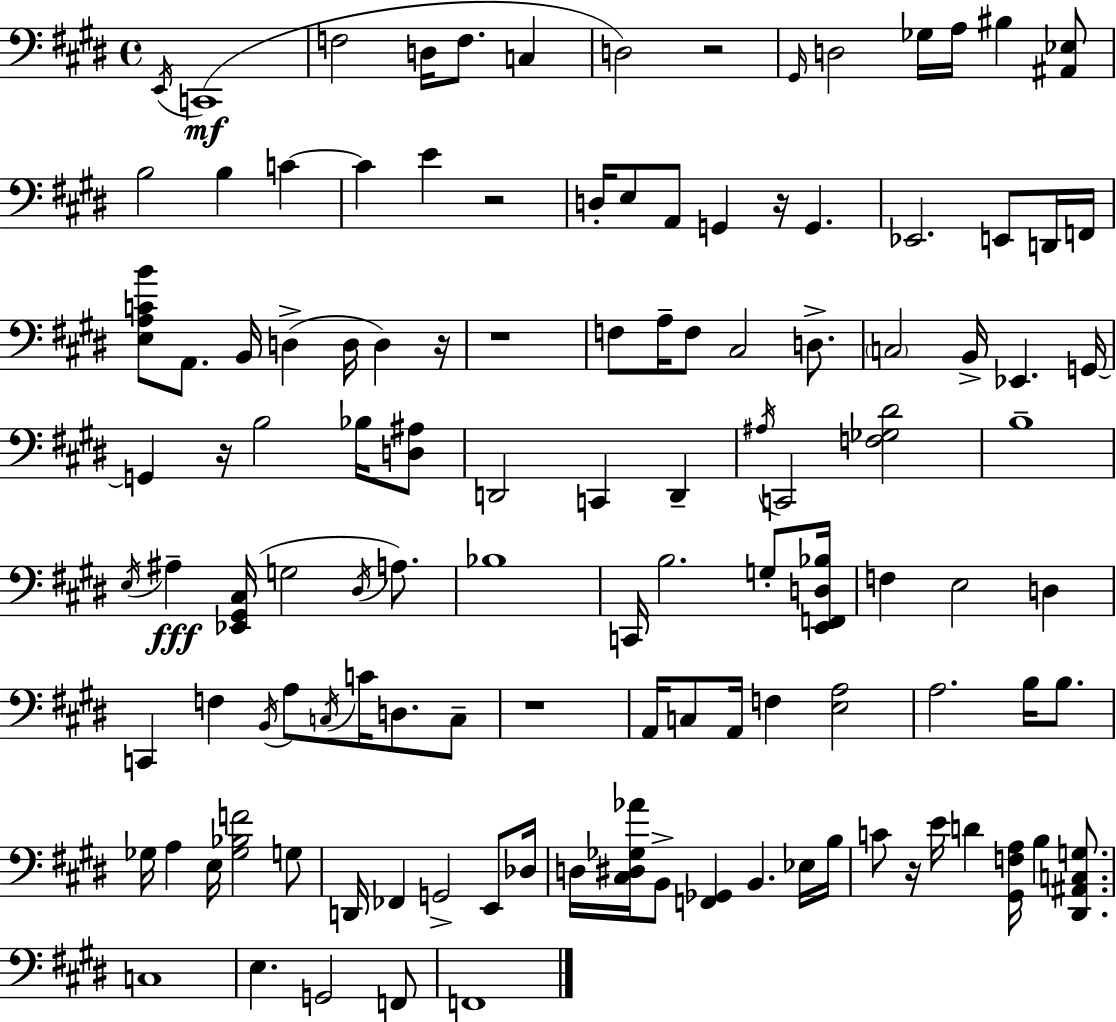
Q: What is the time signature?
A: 4/4